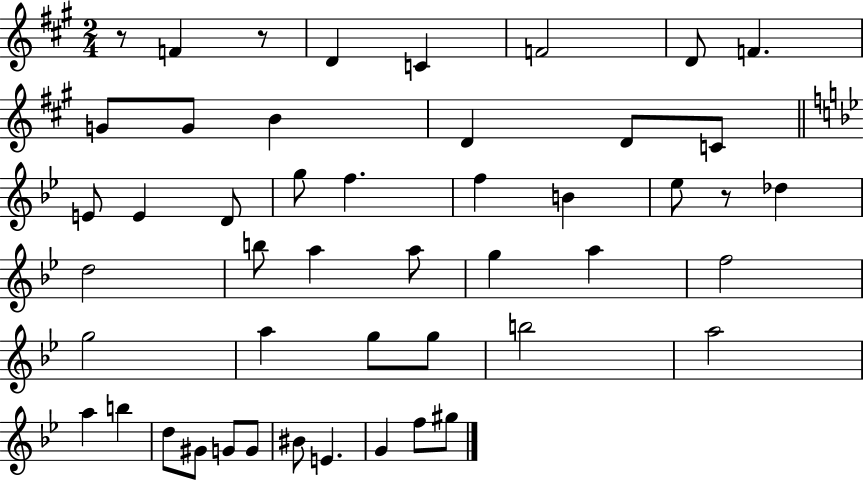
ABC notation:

X:1
T:
M:2/4
L:1/8
K:A
z =F2 z | D2 =C2 | =F4 | D =F3 |
=G =G B2 | D2 D =C ||
K:Gm
=E =E2 D | g f3 | f2 =B2 | e z _d2 |
d4 | =b a2 a | g2 a2 | f4 |
g4 | a2 g g | =b4 | a4 |
a2 =b2 | d ^G =G =G | ^B =E3 | G2 f ^g |]